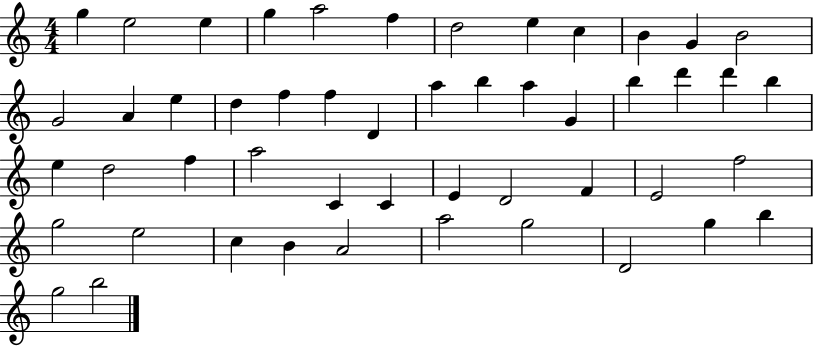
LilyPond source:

{
  \clef treble
  \numericTimeSignature
  \time 4/4
  \key c \major
  g''4 e''2 e''4 | g''4 a''2 f''4 | d''2 e''4 c''4 | b'4 g'4 b'2 | \break g'2 a'4 e''4 | d''4 f''4 f''4 d'4 | a''4 b''4 a''4 g'4 | b''4 d'''4 d'''4 b''4 | \break e''4 d''2 f''4 | a''2 c'4 c'4 | e'4 d'2 f'4 | e'2 f''2 | \break g''2 e''2 | c''4 b'4 a'2 | a''2 g''2 | d'2 g''4 b''4 | \break g''2 b''2 | \bar "|."
}